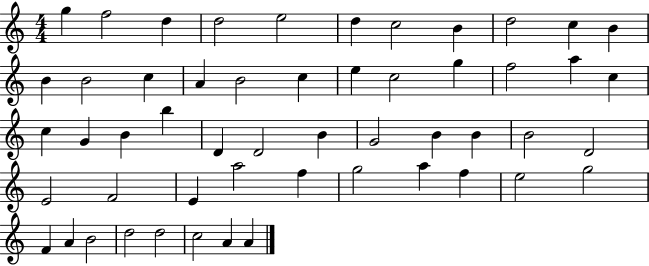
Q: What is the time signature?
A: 4/4